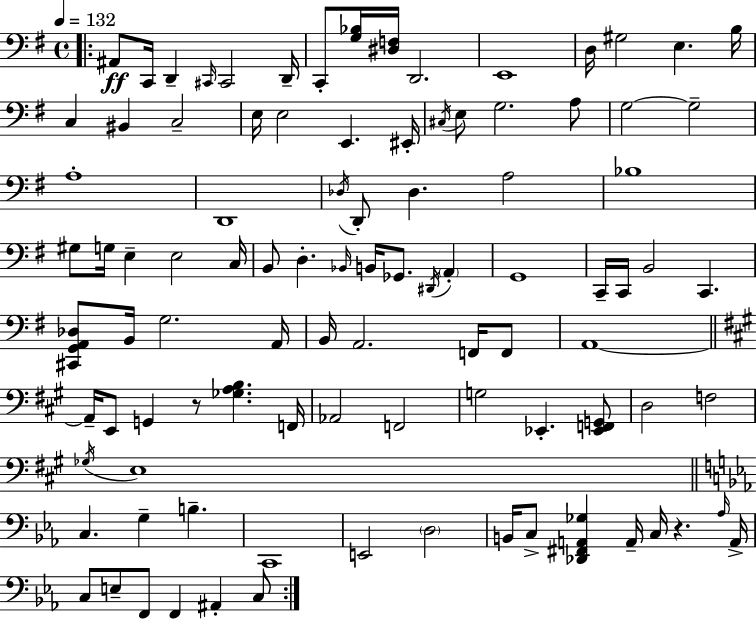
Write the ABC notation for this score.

X:1
T:
M:C
L:1/8
Q:1/4=132
K:G clef=bass
|: !ff!^A,, C,,/2 !tenuto!D,,2 {^C,,/2} ^C,,4 !tenuto!D,,/2 | .C,, [G,_B,]/2 [^D,=F,]/2 =D,,6 | E,,8 | D,/2 ^G,4 E,3 B,/2 |
C,2 ^B,,2 !tenuto!C,4 | E,/2 E,4 E,,3 .^E,,/2 | {/^C,/2} E, G,6 A, | G,4- !tenuto!G,4 |
.A,8 | D,,8 | {/_D,/2} .=D,, _D,3 A,4 | _B,8 |
^G, =G,/2 !tenuto!E,2 E,4 C,/2 | B,, .D,3 {_B,,/2} =B,,/2 _G,,3/2 {/^D,,/2} .A,,2 | G,,8 | !tenuto!C,,/2 C,,/2 B,,4 C,,3 |
[^C,,G,,A,,_D,] B,,/2 G,6 A,,/2 | B,,/2 A,,6 =F,,/2 =F,, | A,,8- ||
K:A clef=bass
!tenuto!A,,/2 E,, =G,,2 z [_G,A,B,]3 =F,,/2 | _A,,4 =F,,4 | =G,4 ._E,,3 [_E,,=F,,=G,,] | D,4 =F,4 |
{/_G,/2} E,8 ||
K:Eb clef=bass
C,3 !tenuto!G,2 !tenuto!=B,3 | C,,8 | =E,,4 D,4 | =B,,/2 !accent!C, [_D,,^F,,=A,,_G,]2 !tenuto!=A,,/2 C,/2 z3 {_A,/2} !accent!=A,,/2 |
C, !tenuto!=E, F,, F,,2 .^A,,2 C, :|